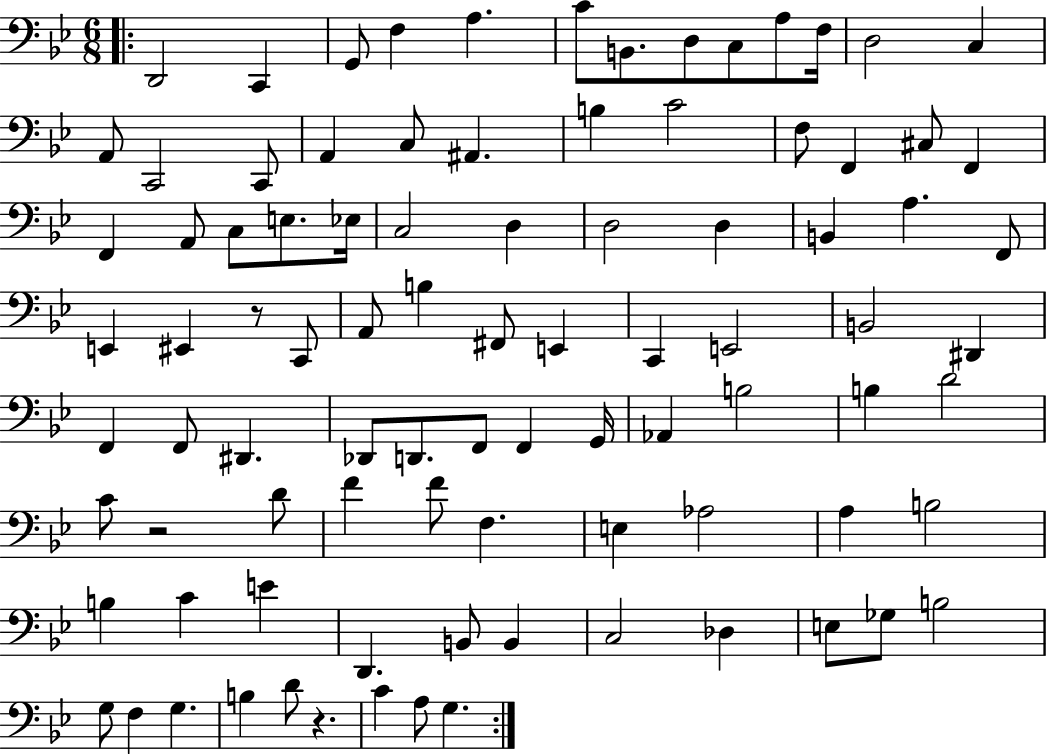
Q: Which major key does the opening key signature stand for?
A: Bb major